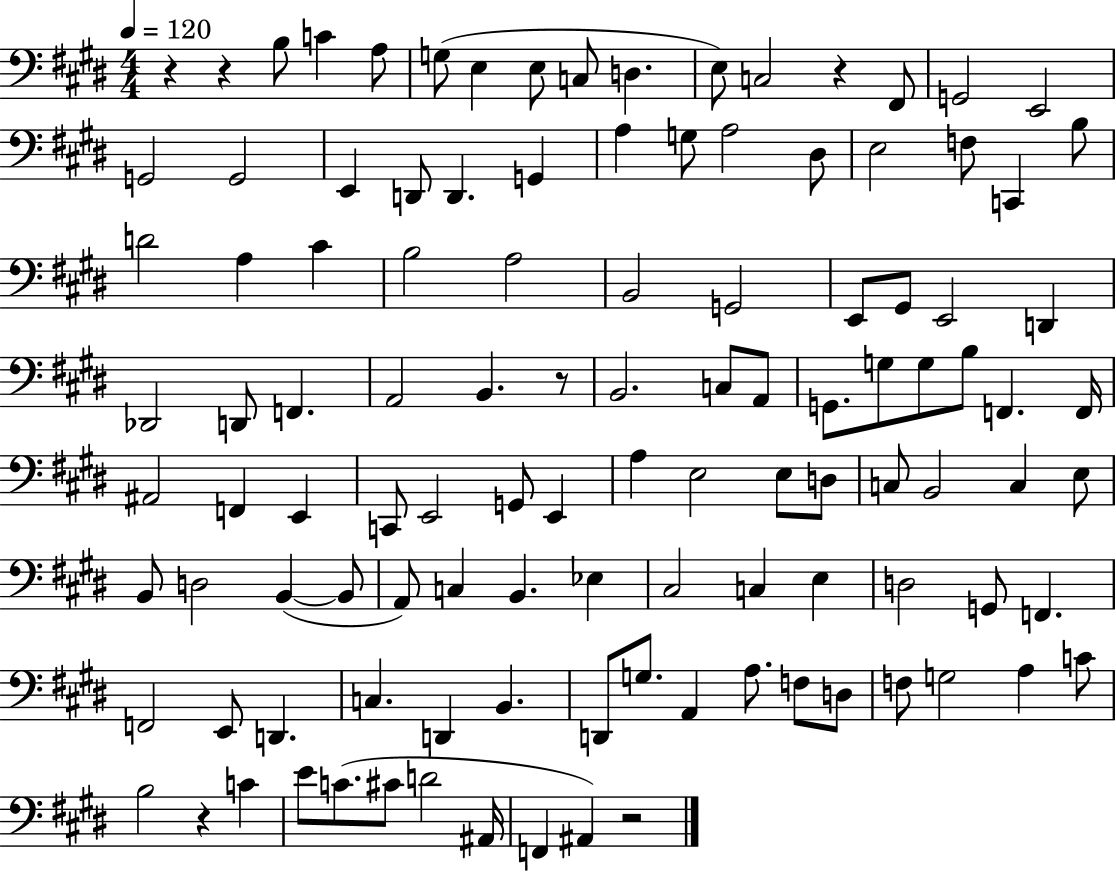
{
  \clef bass
  \numericTimeSignature
  \time 4/4
  \key e \major
  \tempo 4 = 120
  r4 r4 b8 c'4 a8 | g8( e4 e8 c8 d4. | e8) c2 r4 fis,8 | g,2 e,2 | \break g,2 g,2 | e,4 d,8 d,4. g,4 | a4 g8 a2 dis8 | e2 f8 c,4 b8 | \break d'2 a4 cis'4 | b2 a2 | b,2 g,2 | e,8 gis,8 e,2 d,4 | \break des,2 d,8 f,4. | a,2 b,4. r8 | b,2. c8 a,8 | g,8. g8 g8 b8 f,4. f,16 | \break ais,2 f,4 e,4 | c,8 e,2 g,8 e,4 | a4 e2 e8 d8 | c8 b,2 c4 e8 | \break b,8 d2 b,4~( b,8 | a,8) c4 b,4. ees4 | cis2 c4 e4 | d2 g,8 f,4. | \break f,2 e,8 d,4. | c4. d,4 b,4. | d,8 g8. a,4 a8. f8 d8 | f8 g2 a4 c'8 | \break b2 r4 c'4 | e'8 c'8.( cis'8 d'2 ais,16 | f,4 ais,4) r2 | \bar "|."
}